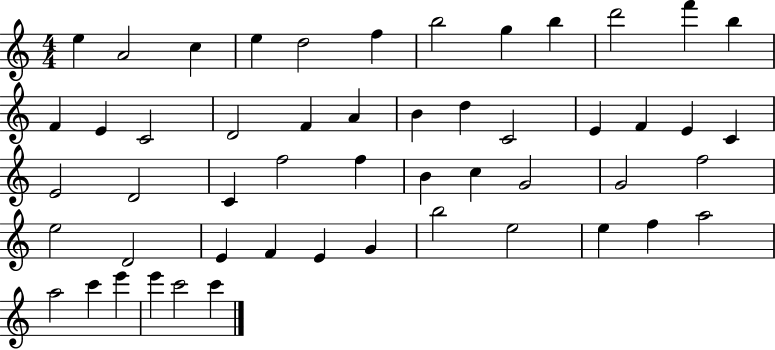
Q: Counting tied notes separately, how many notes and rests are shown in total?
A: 52